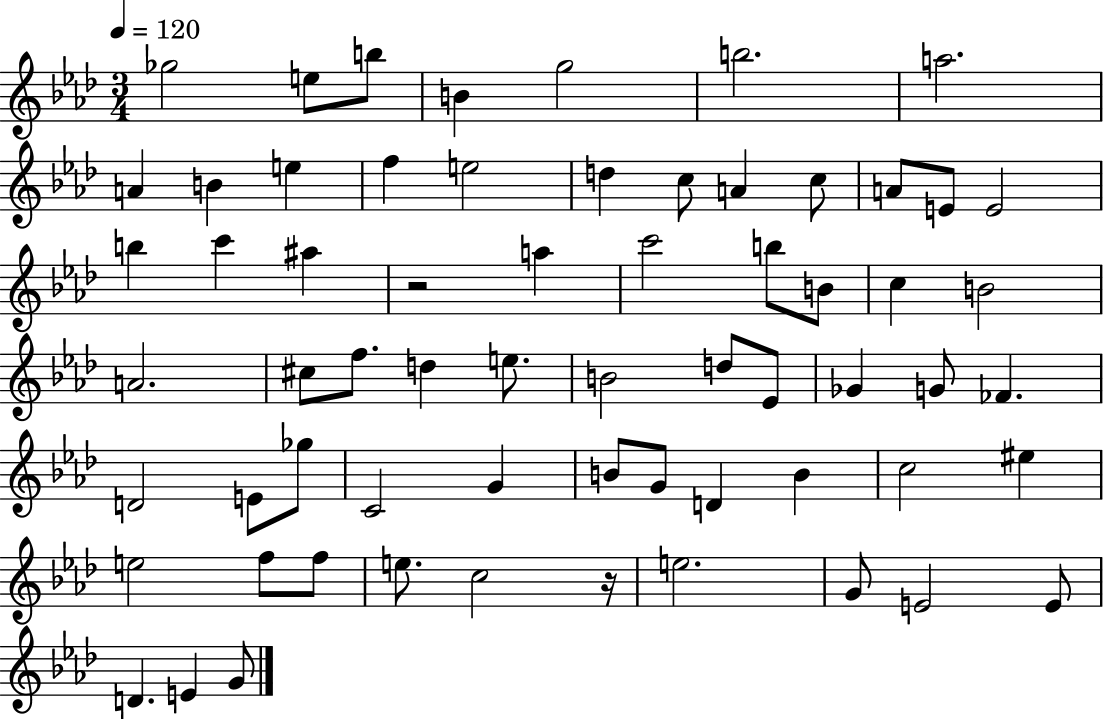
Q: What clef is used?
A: treble